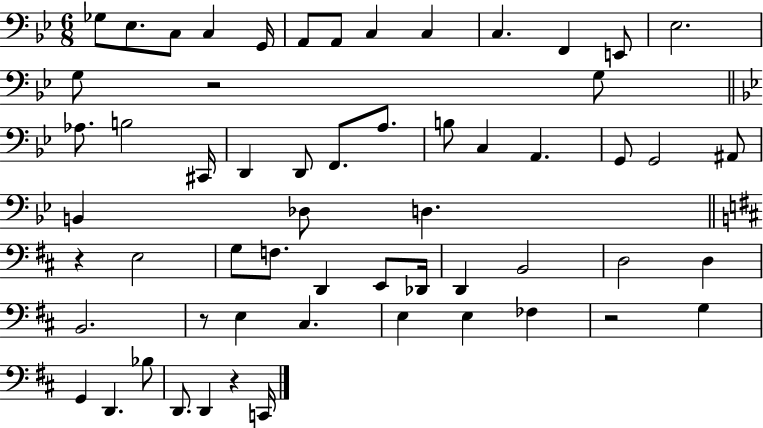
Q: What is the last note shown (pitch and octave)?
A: C2